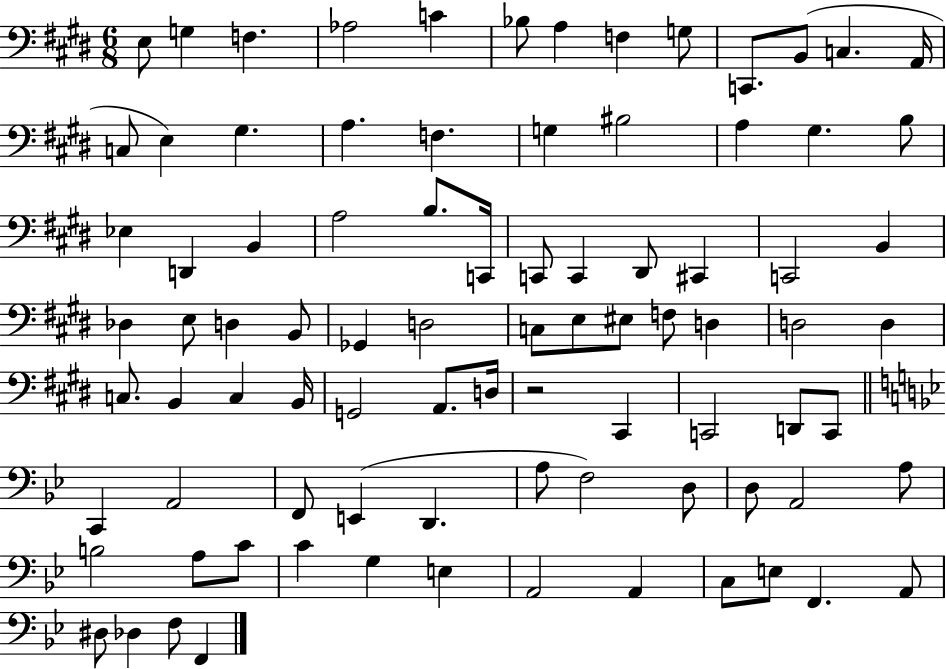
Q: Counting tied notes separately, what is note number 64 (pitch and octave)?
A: D2